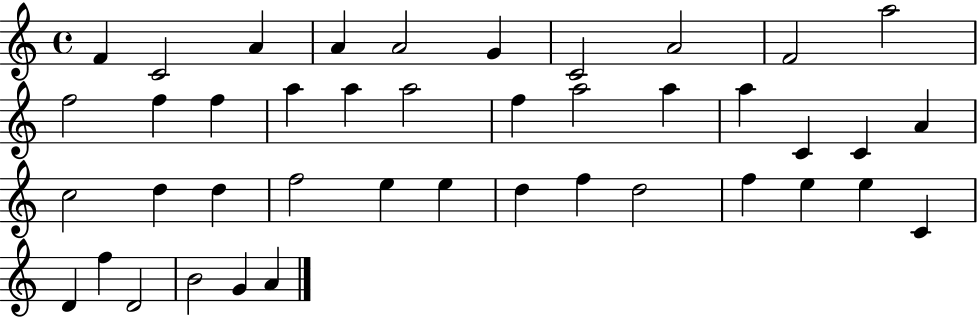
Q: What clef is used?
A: treble